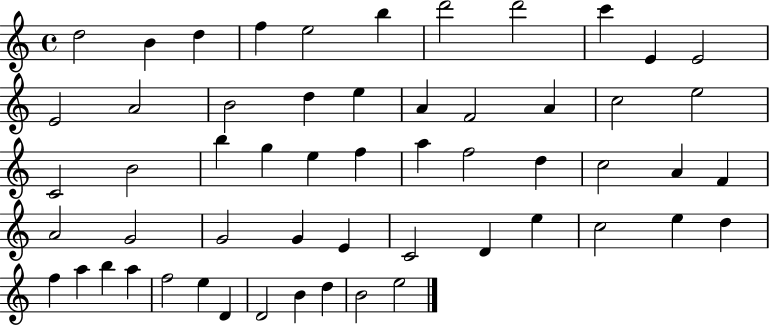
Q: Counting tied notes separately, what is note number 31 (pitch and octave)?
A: C5